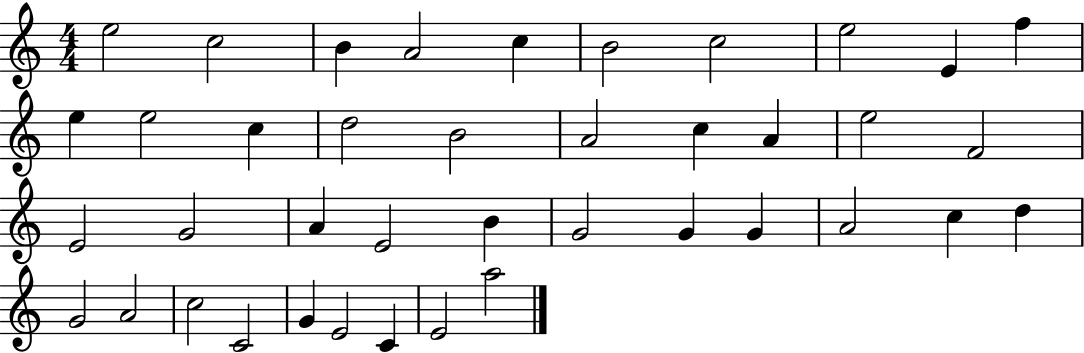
X:1
T:
M:4/4
L:1/8
K:C
e4 c4 | B2 A4 c2 | B4 c4 | e4 E2 f2 |
e2 e4 c2 | d4 B4 | A4 c2 A2 | e4 F4 |
E4 G4 | A2 E4 B2 | G4 G2 G2 | A4 c2 d2 |
G4 A4 | c4 C4 | G2 E4 C2 | E4 a4 |]